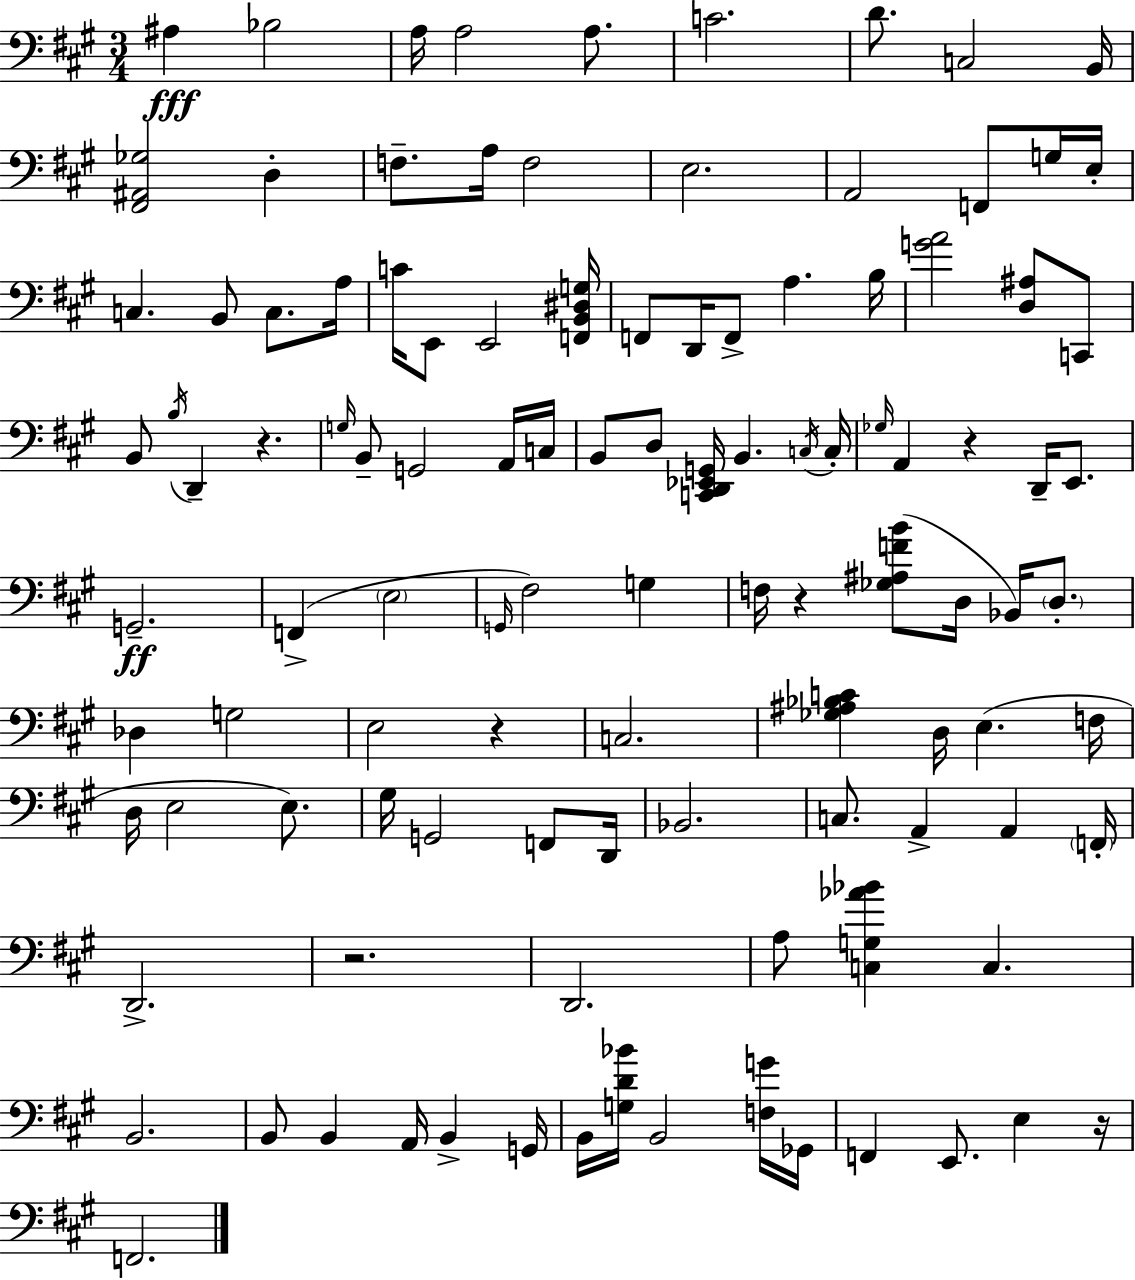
A#3/q Bb3/h A3/s A3/h A3/e. C4/h. D4/e. C3/h B2/s [F#2,A#2,Gb3]/h D3/q F3/e. A3/s F3/h E3/h. A2/h F2/e G3/s E3/s C3/q. B2/e C3/e. A3/s C4/s E2/e E2/h [F2,B2,D#3,G3]/s F2/e D2/s F2/e A3/q. B3/s [G4,A4]/h [D3,A#3]/e C2/e B2/e {B3/s} D2/q R/q. {G3/s} B2/e G2/h A2/s C3/s B2/e D3/e [C2,D2,Eb2,G2]/s B2/q. {C3/s} C3/s {Gb3/s} A2/q R/q D2/s E2/e. G2/h. F2/q E3/h {G2/s} F#3/h G3/q F3/s R/q [Gb3,A#3,F4,B4]/e D3/s Bb2/s D3/e. Db3/q G3/h E3/h R/q C3/h. [Gb3,A#3,Bb3,C4]/q D3/s E3/q. F3/s D3/s E3/h E3/e. G#3/s G2/h F2/e D2/s Bb2/h. C3/e. A2/q A2/q F2/s D2/h. R/h. D2/h. A3/e [C3,G3,Ab4,Bb4]/q C3/q. B2/h. B2/e B2/q A2/s B2/q G2/s B2/s [G3,D4,Bb4]/s B2/h [F3,G4]/s Gb2/s F2/q E2/e. E3/q R/s F2/h.